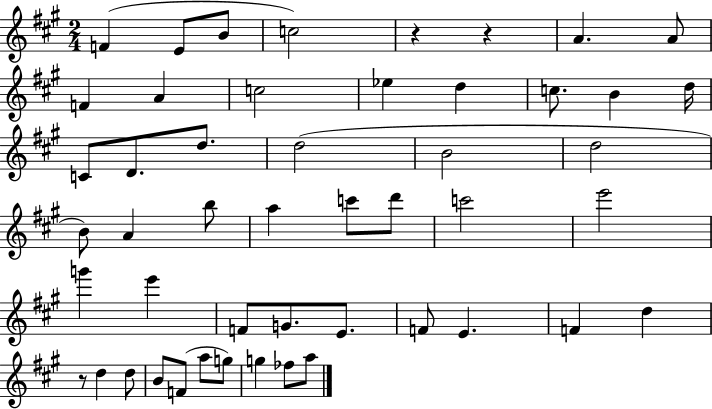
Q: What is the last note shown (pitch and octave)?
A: A5